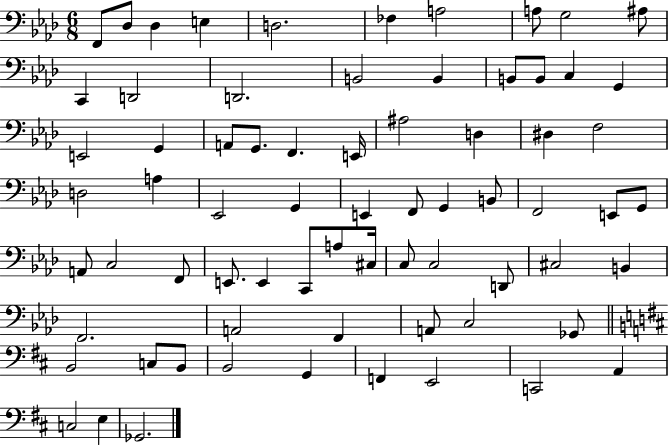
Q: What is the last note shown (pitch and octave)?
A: Gb2